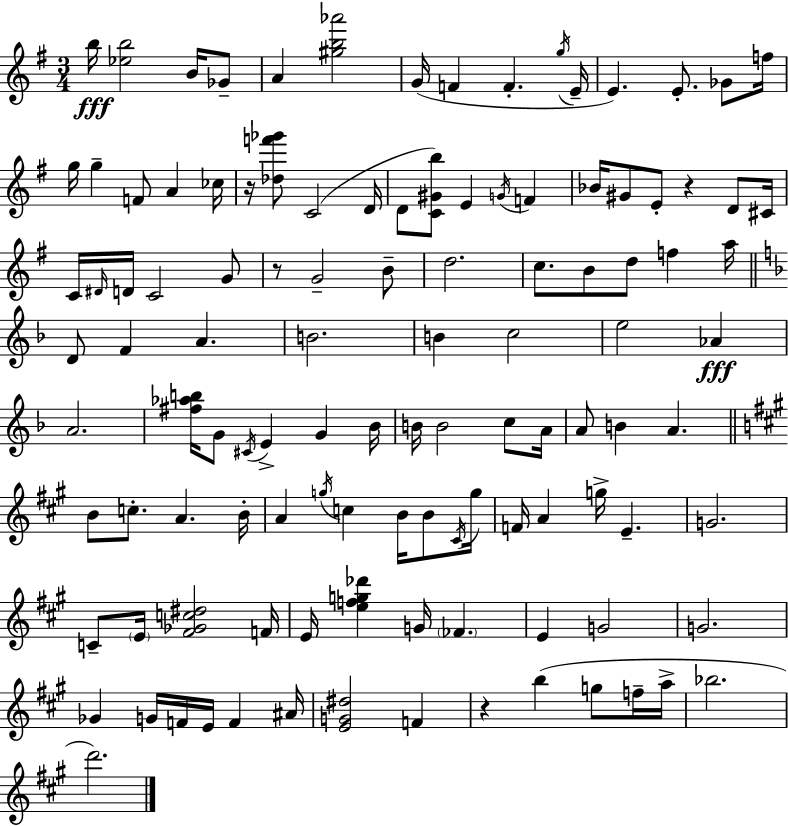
B5/s [Eb5,B5]/h B4/s Gb4/e A4/q [G#5,B5,Ab6]/h G4/s F4/q F4/q. {G5/s} E4/s E4/q. E4/e. Gb4/e F5/s G5/s G5/q F4/e A4/q Cb5/s R/s [Db5,F6,Gb6]/e C4/h D4/s D4/e [C4,G#4,B5]/e E4/q {G4/s} F4/q Bb4/s G#4/e E4/e R/q D4/e C#4/s C4/s {D#4/s} D4/s C4/h G4/e R/e G4/h B4/e D5/h. C5/e. B4/e D5/e F5/q A5/s D4/e F4/q A4/q. B4/h. B4/q C5/h E5/h Ab4/q A4/h. [F#5,Ab5,B5]/s G4/e {C#4/s} E4/q G4/q Bb4/s B4/s B4/h C5/e A4/s A4/e B4/q A4/q. B4/e C5/e. A4/q. B4/s A4/q {G5/s} C5/q B4/s B4/e {C#4/s} G5/s F4/s A4/q G5/s E4/q. G4/h. C4/e E4/s [F#4,Gb4,C5,D#5]/h F4/s E4/s [E5,F5,G5,Db6]/q G4/s Fb4/q. E4/q G4/h G4/h. Gb4/q G4/s F4/s E4/s F4/q A#4/s [E4,G4,D#5]/h F4/q R/q B5/q G5/e F5/s A5/s Bb5/h. D6/h.